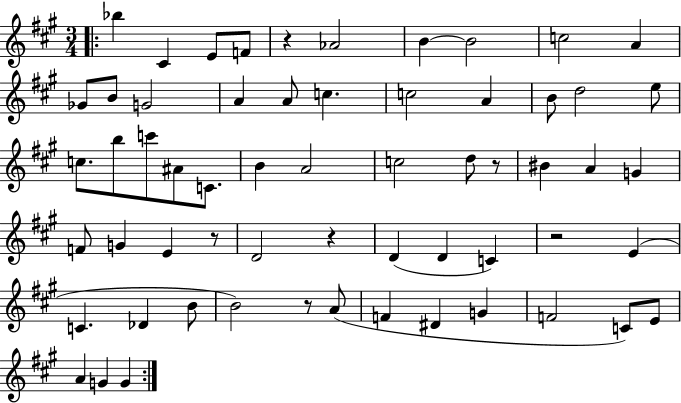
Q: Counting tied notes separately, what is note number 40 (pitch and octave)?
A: E4